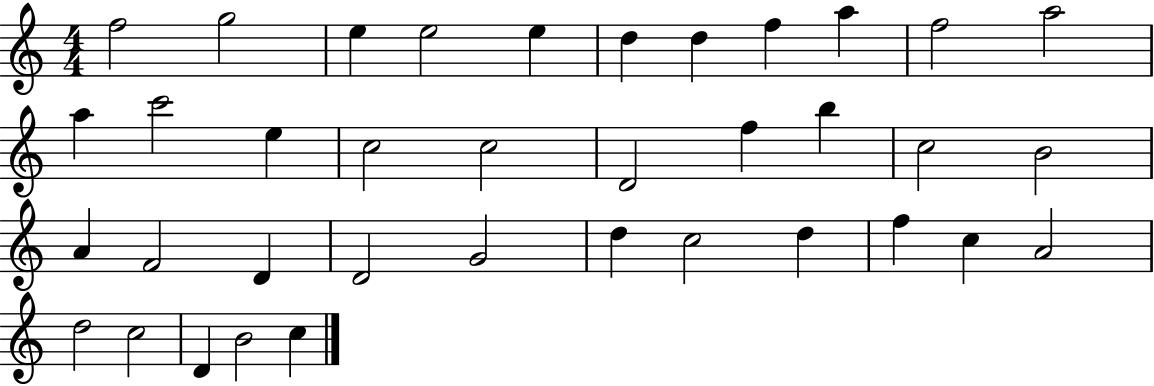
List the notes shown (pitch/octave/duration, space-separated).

F5/h G5/h E5/q E5/h E5/q D5/q D5/q F5/q A5/q F5/h A5/h A5/q C6/h E5/q C5/h C5/h D4/h F5/q B5/q C5/h B4/h A4/q F4/h D4/q D4/h G4/h D5/q C5/h D5/q F5/q C5/q A4/h D5/h C5/h D4/q B4/h C5/q